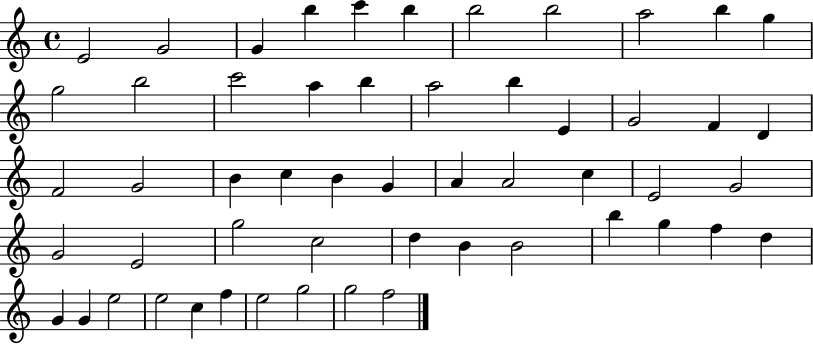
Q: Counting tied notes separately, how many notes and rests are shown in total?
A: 54